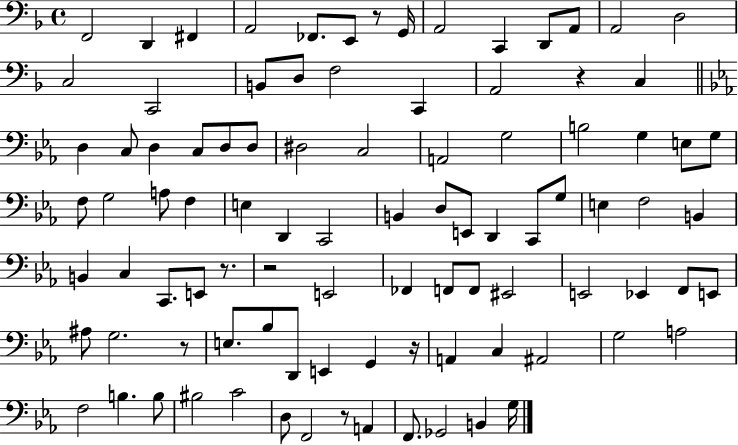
{
  \clef bass
  \time 4/4
  \defaultTimeSignature
  \key f \major
  f,2 d,4 fis,4 | a,2 fes,8. e,8 r8 g,16 | a,2 c,4 d,8 a,8 | a,2 d2 | \break c2 c,2 | b,8 d8 f2 c,4 | a,2 r4 c4 | \bar "||" \break \key ees \major d4 c8 d4 c8 d8 d8 | dis2 c2 | a,2 g2 | b2 g4 e8 g8 | \break f8 g2 a8 f4 | e4 d,4 c,2 | b,4 d8 e,8 d,4 c,8 g8 | e4 f2 b,4 | \break b,4 c4 c,8. e,8 r8. | r2 e,2 | fes,4 f,8 f,8 eis,2 | e,2 ees,4 f,8 e,8 | \break ais8 g2. r8 | e8. bes8 d,8 e,4 g,4 r16 | a,4 c4 ais,2 | g2 a2 | \break f2 b4. b8 | bis2 c'2 | d8 f,2 r8 a,4 | f,8. ges,2 b,4 g16 | \break \bar "|."
}